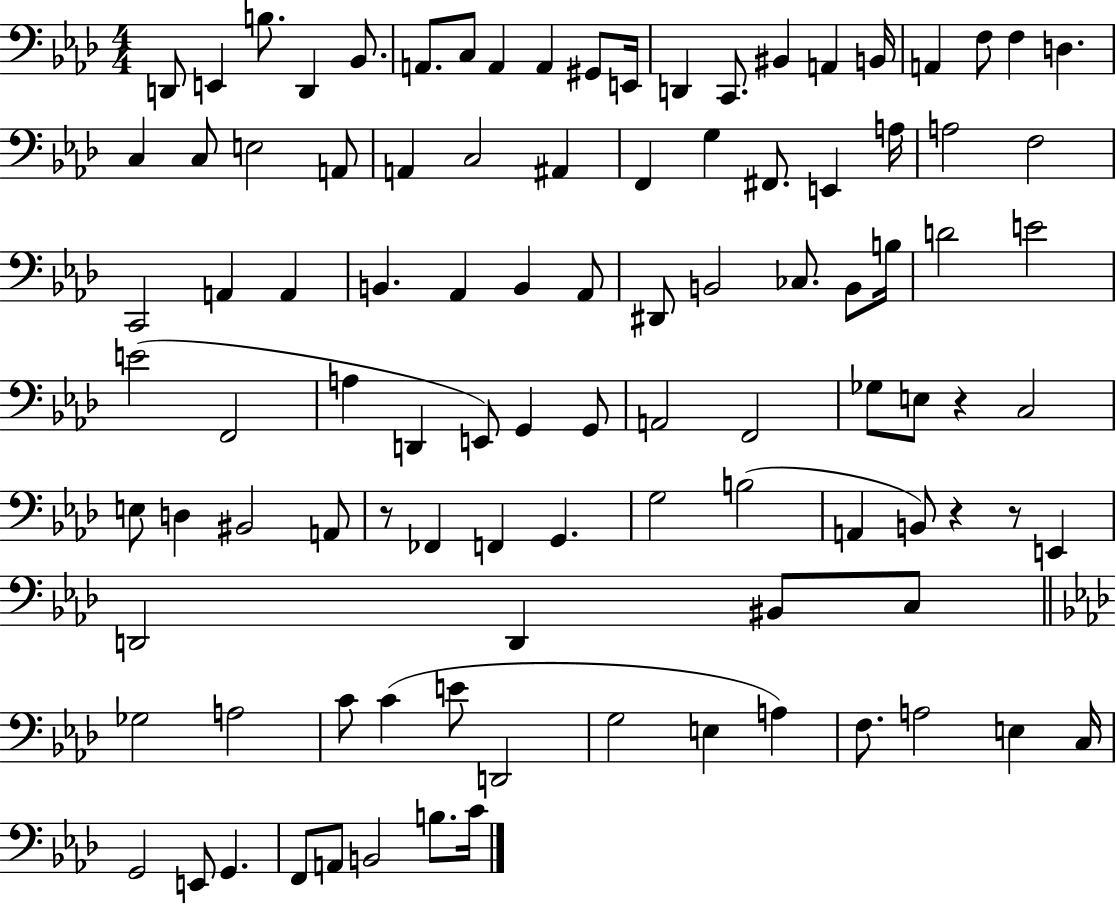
{
  \clef bass
  \numericTimeSignature
  \time 4/4
  \key aes \major
  d,8 e,4 b8. d,4 bes,8. | a,8. c8 a,4 a,4 gis,8 e,16 | d,4 c,8. bis,4 a,4 b,16 | a,4 f8 f4 d4. | \break c4 c8 e2 a,8 | a,4 c2 ais,4 | f,4 g4 fis,8. e,4 a16 | a2 f2 | \break c,2 a,4 a,4 | b,4. aes,4 b,4 aes,8 | dis,8 b,2 ces8. b,8 b16 | d'2 e'2 | \break e'2( f,2 | a4 d,4 e,8) g,4 g,8 | a,2 f,2 | ges8 e8 r4 c2 | \break e8 d4 bis,2 a,8 | r8 fes,4 f,4 g,4. | g2 b2( | a,4 b,8) r4 r8 e,4 | \break d,2 d,4 bis,8 c8 | \bar "||" \break \key aes \major ges2 a2 | c'8 c'4( e'8 d,2 | g2 e4 a4) | f8. a2 e4 c16 | \break g,2 e,8 g,4. | f,8 a,8 b,2 b8. c'16 | \bar "|."
}